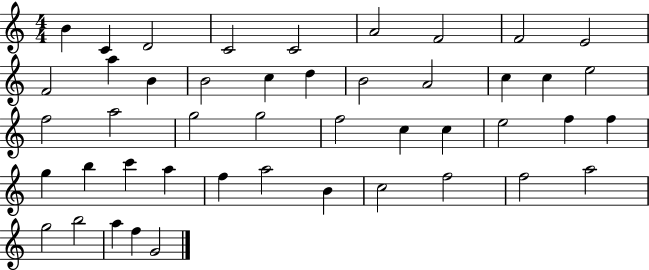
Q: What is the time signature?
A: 4/4